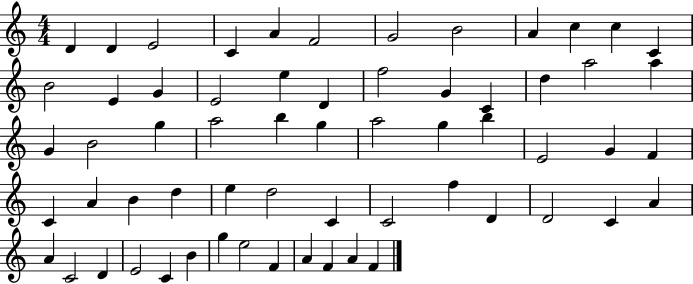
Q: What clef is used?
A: treble